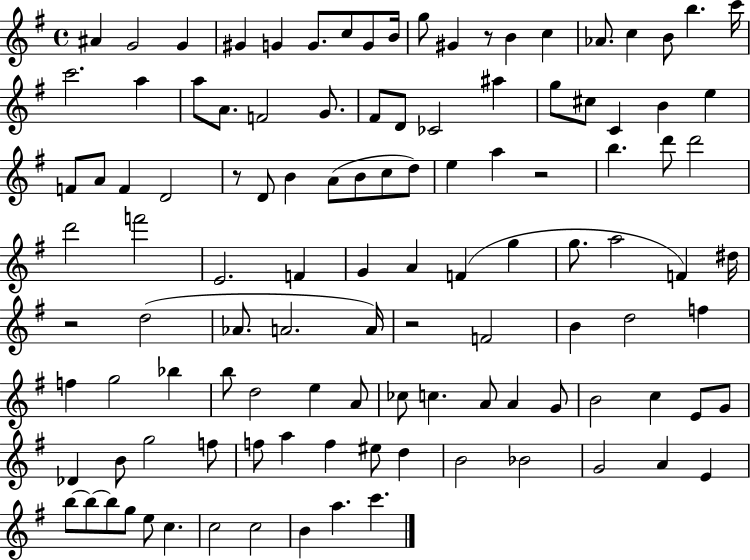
A#4/q G4/h G4/q G#4/q G4/q G4/e. C5/e G4/e B4/s G5/e G#4/q R/e B4/q C5/q Ab4/e. C5/q B4/e B5/q. C6/s C6/h. A5/q A5/e A4/e. F4/h G4/e. F#4/e D4/e Cb4/h A#5/q G5/e C#5/e C4/q B4/q E5/q F4/e A4/e F4/q D4/h R/e D4/e B4/q A4/e B4/e C5/e D5/e E5/q A5/q R/h B5/q. D6/e D6/h D6/h F6/h E4/h. F4/q G4/q A4/q F4/q G5/q G5/e. A5/h F4/q D#5/s R/h D5/h Ab4/e. A4/h. A4/s R/h F4/h B4/q D5/h F5/q F5/q G5/h Bb5/q B5/e D5/h E5/q A4/e Cb5/e C5/q. A4/e A4/q G4/e B4/h C5/q E4/e G4/e Db4/q B4/e G5/h F5/e F5/e A5/q F5/q E#5/e D5/q B4/h Bb4/h G4/h A4/q E4/q B5/e B5/e B5/e G5/e E5/e C5/q. C5/h C5/h B4/q A5/q. C6/q.